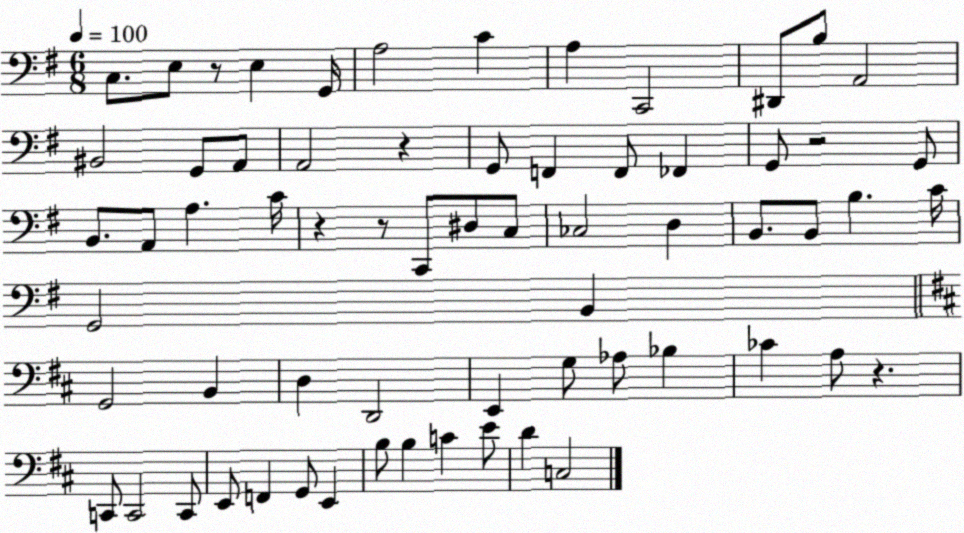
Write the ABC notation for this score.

X:1
T:
M:6/8
L:1/8
Q:1/4=100
K:G clef=bass
C,3/2 E, z E,2 G,,/2 | A,4 C2 | A,2 C,,4 | ^D,, B, A,,4 |
^B,,4 G,, A,, | A,,4 z2 | G,, =F,,2 =F,, _F,,2 | G,, z4 G,, |
B,,3/2 A,, A,3 C/2 | z2 z C,, ^D, C, | _C,4 D,2 | B,,3/2 B,, B,3 C/2 |
G,,4 B,,2 ||
K:D clef=bass
G,,4 B,,2 | D,2 D,,4 | E,,2 G, _A, _B,2 | _C2 A, z3 |
=C,, =C,,4 =C,, | E,, =F,,2 G,, E,,2 | B, B,2 =C2 E | D2 =C,4 |]